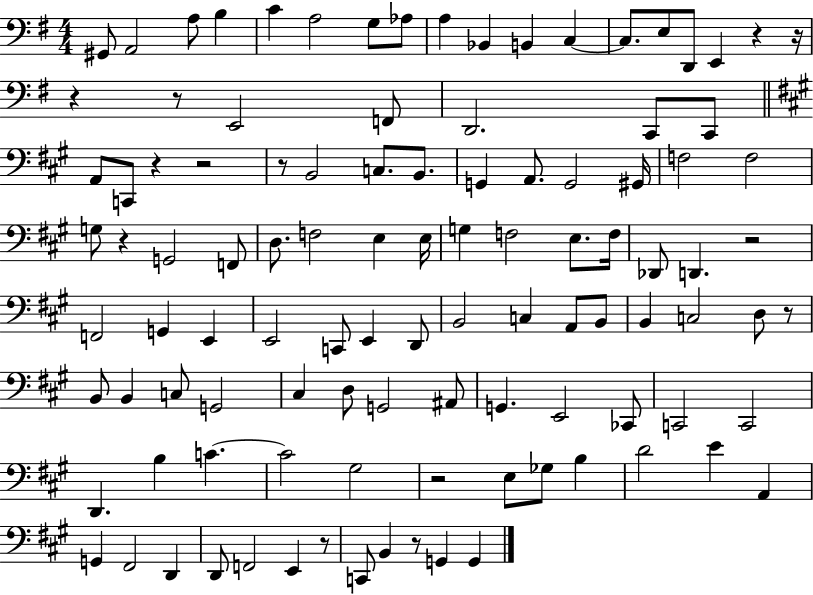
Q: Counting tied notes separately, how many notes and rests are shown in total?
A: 106